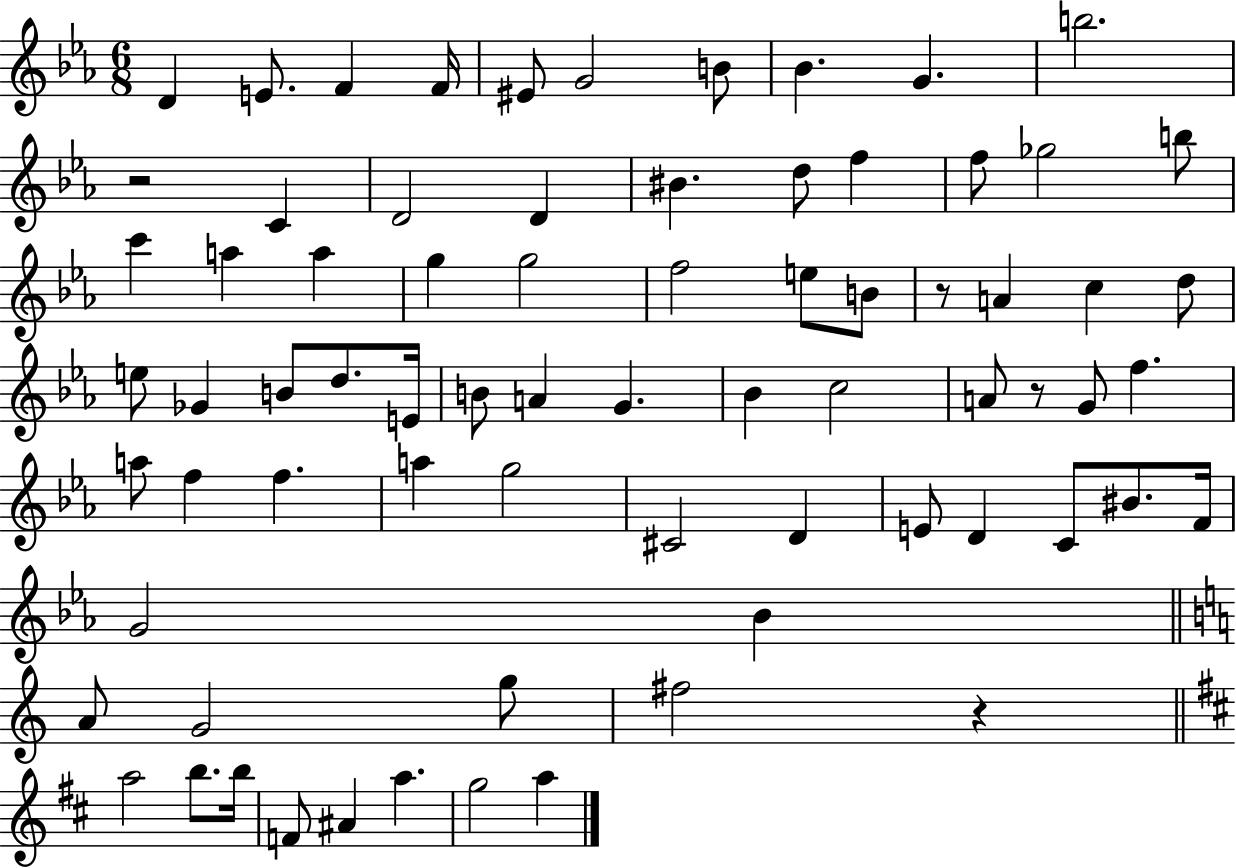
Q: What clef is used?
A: treble